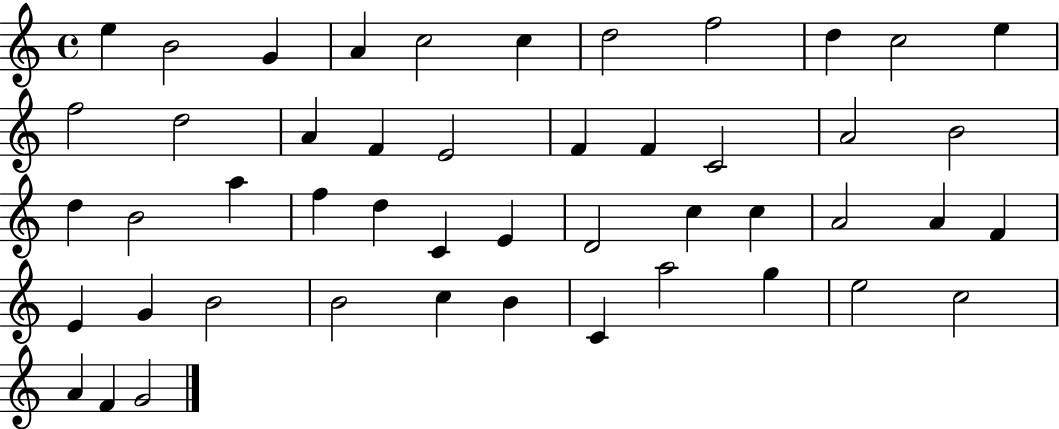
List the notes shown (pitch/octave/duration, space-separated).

E5/q B4/h G4/q A4/q C5/h C5/q D5/h F5/h D5/q C5/h E5/q F5/h D5/h A4/q F4/q E4/h F4/q F4/q C4/h A4/h B4/h D5/q B4/h A5/q F5/q D5/q C4/q E4/q D4/h C5/q C5/q A4/h A4/q F4/q E4/q G4/q B4/h B4/h C5/q B4/q C4/q A5/h G5/q E5/h C5/h A4/q F4/q G4/h